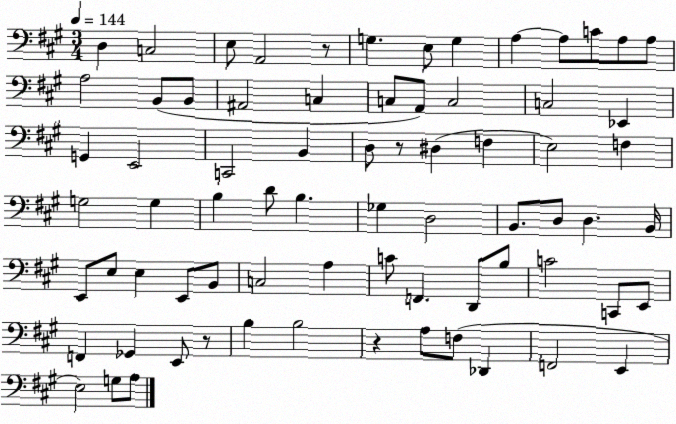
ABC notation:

X:1
T:
M:3/4
L:1/8
Q:1/4=144
K:A clef=bass
D,2 =C,4 | E, A,,4 z | =G,3 E, =G,2 | A,2- A, =C A, A, |
A,4 (B,, B,, | ^A,,4 =C,2 | =C, A,,) =C,4 | =C,4 _E,,2 |
=G,,2 E,,4 | =C,,4 B,,2 | D, z (^D,2 =F,2 | E,4) =F,2 |
=G,4 =G,2 | B,2 D B,3 | _G,2 D,4 | B,,3/2 D, D,3 B,,/2 |
E,, E, E,2 E,, B,, | =C,4 A,2 | =C =F,,3 D,, B, | =C4 =C,, E,, |
=F,,2 _G,,2 E,, z | B,2 B,4 | z2 A, (=F, _D,,2 | =F,,4 E,,2 |
E,4) =G, A, |]